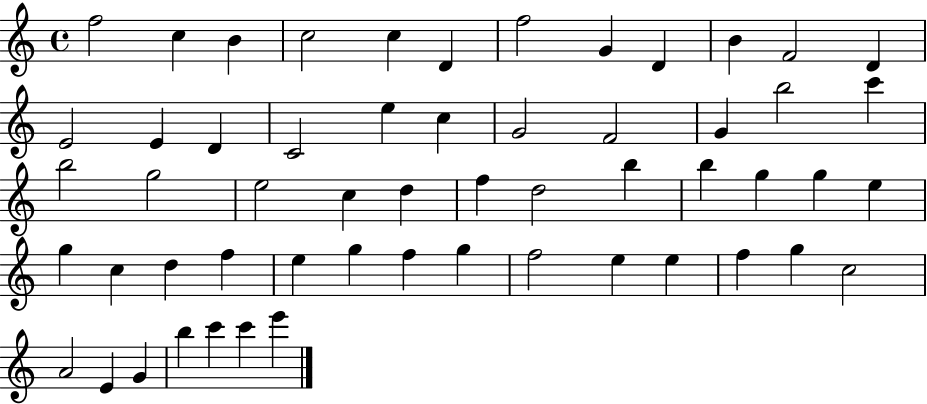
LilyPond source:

{
  \clef treble
  \time 4/4
  \defaultTimeSignature
  \key c \major
  f''2 c''4 b'4 | c''2 c''4 d'4 | f''2 g'4 d'4 | b'4 f'2 d'4 | \break e'2 e'4 d'4 | c'2 e''4 c''4 | g'2 f'2 | g'4 b''2 c'''4 | \break b''2 g''2 | e''2 c''4 d''4 | f''4 d''2 b''4 | b''4 g''4 g''4 e''4 | \break g''4 c''4 d''4 f''4 | e''4 g''4 f''4 g''4 | f''2 e''4 e''4 | f''4 g''4 c''2 | \break a'2 e'4 g'4 | b''4 c'''4 c'''4 e'''4 | \bar "|."
}